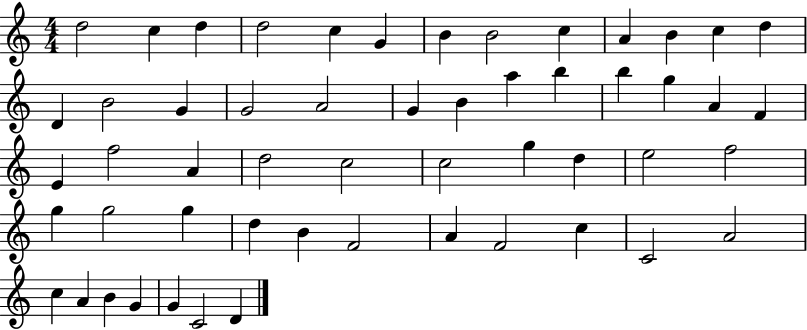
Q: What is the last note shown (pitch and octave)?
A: D4